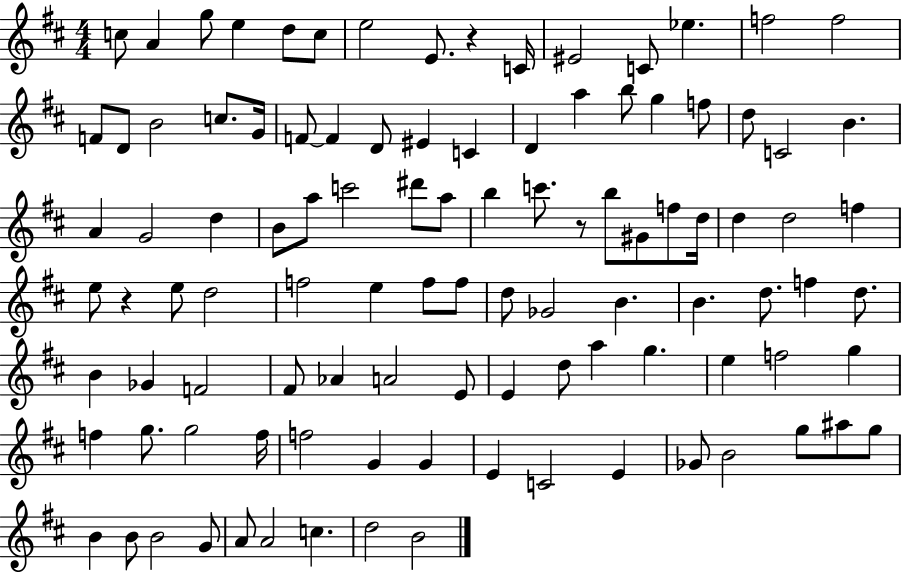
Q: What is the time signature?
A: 4/4